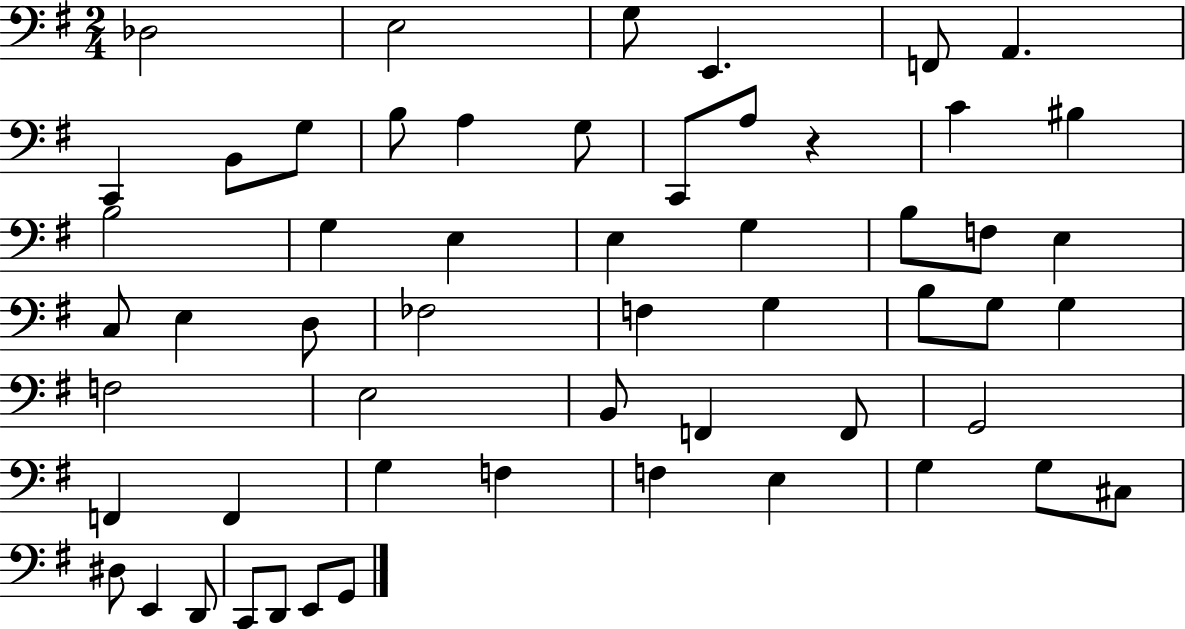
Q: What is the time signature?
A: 2/4